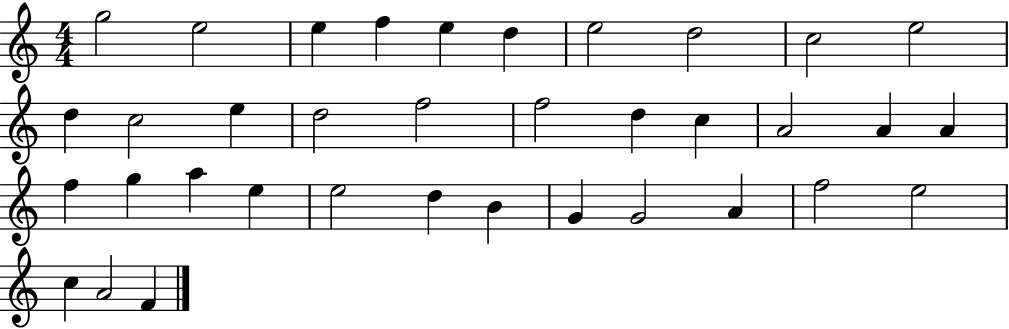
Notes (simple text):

G5/h E5/h E5/q F5/q E5/q D5/q E5/h D5/h C5/h E5/h D5/q C5/h E5/q D5/h F5/h F5/h D5/q C5/q A4/h A4/q A4/q F5/q G5/q A5/q E5/q E5/h D5/q B4/q G4/q G4/h A4/q F5/h E5/h C5/q A4/h F4/q